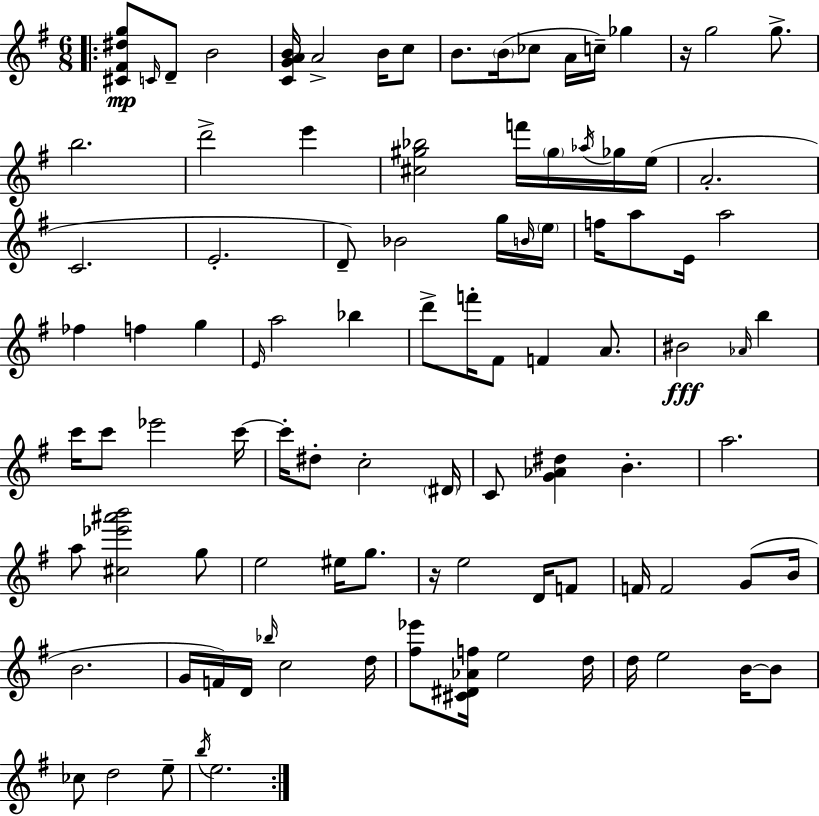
[C#4,F#4,D#5,G5]/e {C4/s} D4/e B4/h [C4,G4,A4,B4]/s A4/h B4/s C5/e B4/e. B4/s Cb5/e A4/s C5/s Gb5/q R/s G5/h G5/e. B5/h. D6/h E6/q [C#5,G#5,Bb5]/h F6/s G#5/s {Ab5/s} Gb5/s E5/s A4/h. C4/h. E4/h. D4/e Bb4/h G5/s {B4/s} E5/s F5/s A5/e E4/s A5/h Fb5/q F5/q G5/q {E4/s} A5/h Bb5/q D6/e F6/s F#4/e F4/q A4/e. B#4/h {Ab4/s} B5/q C6/s C6/e Eb6/h C6/s C6/s D#5/e C5/h D#4/s C4/e [G4,Ab4,D#5]/q B4/q. A5/h. A5/e [C#5,Eb6,A#6,B6]/h G5/e E5/h E#5/s G5/e. R/s E5/h D4/s F4/e F4/s F4/h G4/e B4/s B4/h. G4/s F4/s D4/s {Bb5/s} C5/h D5/s [F#5,Eb6]/e [C#4,D#4,Ab4,F5]/s E5/h D5/s D5/s E5/h B4/s B4/e Cb5/e D5/h E5/e {B5/s} E5/h.